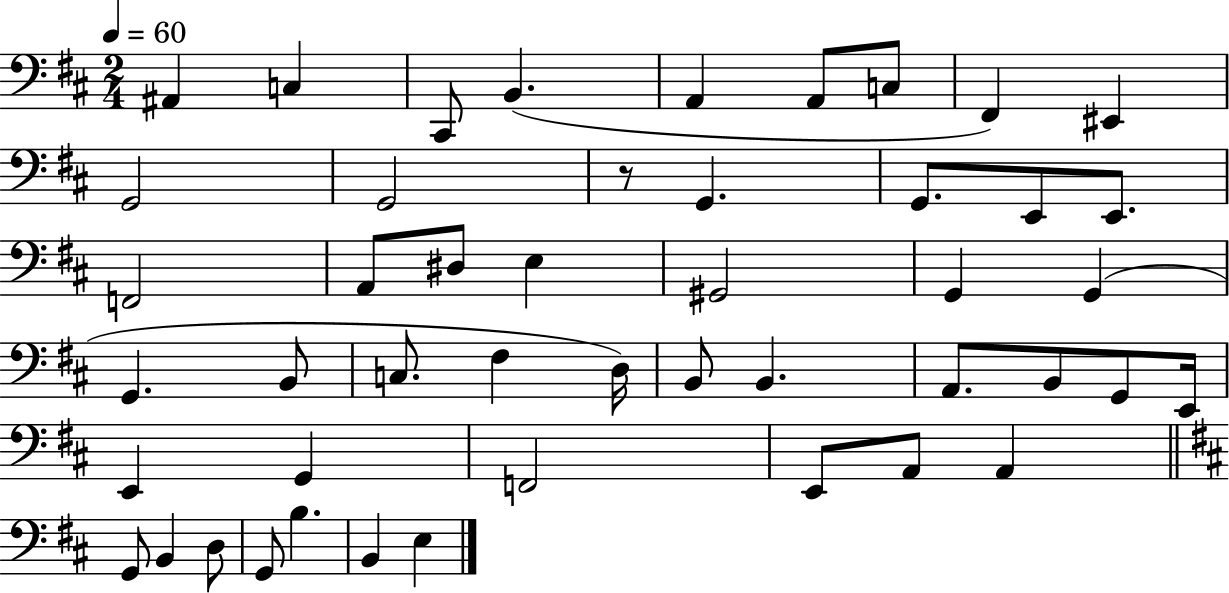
{
  \clef bass
  \numericTimeSignature
  \time 2/4
  \key d \major
  \tempo 4 = 60
  ais,4 c4 | cis,8 b,4.( | a,4 a,8 c8 | fis,4) eis,4 | \break g,2 | g,2 | r8 g,4. | g,8. e,8 e,8. | \break f,2 | a,8 dis8 e4 | gis,2 | g,4 g,4( | \break g,4. b,8 | c8. fis4 d16) | b,8 b,4. | a,8. b,8 g,8 e,16 | \break e,4 g,4 | f,2 | e,8 a,8 a,4 | \bar "||" \break \key d \major g,8 b,4 d8 | g,8 b4. | b,4 e4 | \bar "|."
}